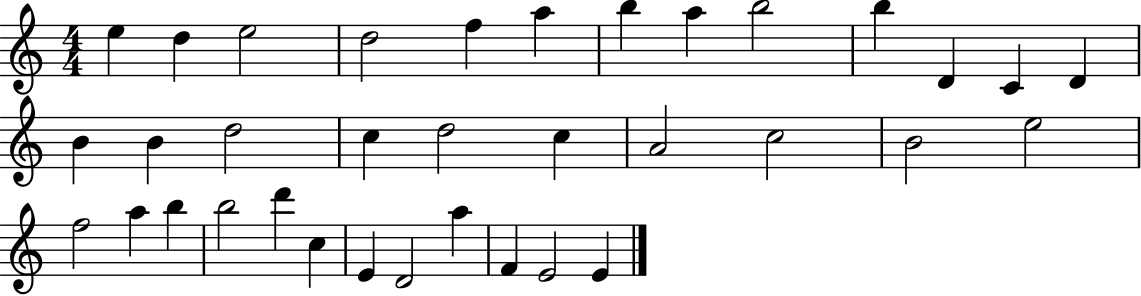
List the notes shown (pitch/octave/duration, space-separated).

E5/q D5/q E5/h D5/h F5/q A5/q B5/q A5/q B5/h B5/q D4/q C4/q D4/q B4/q B4/q D5/h C5/q D5/h C5/q A4/h C5/h B4/h E5/h F5/h A5/q B5/q B5/h D6/q C5/q E4/q D4/h A5/q F4/q E4/h E4/q